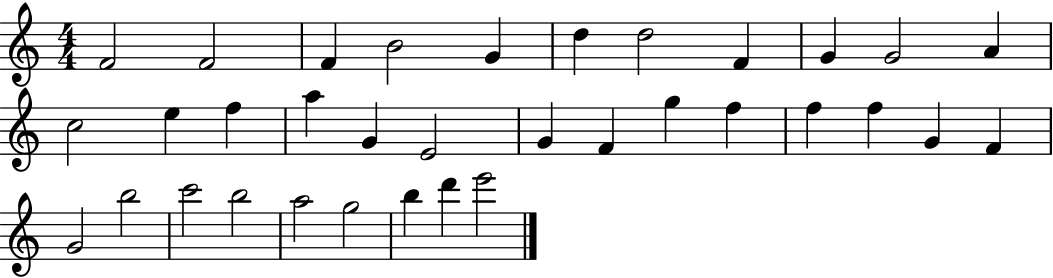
{
  \clef treble
  \numericTimeSignature
  \time 4/4
  \key c \major
  f'2 f'2 | f'4 b'2 g'4 | d''4 d''2 f'4 | g'4 g'2 a'4 | \break c''2 e''4 f''4 | a''4 g'4 e'2 | g'4 f'4 g''4 f''4 | f''4 f''4 g'4 f'4 | \break g'2 b''2 | c'''2 b''2 | a''2 g''2 | b''4 d'''4 e'''2 | \break \bar "|."
}